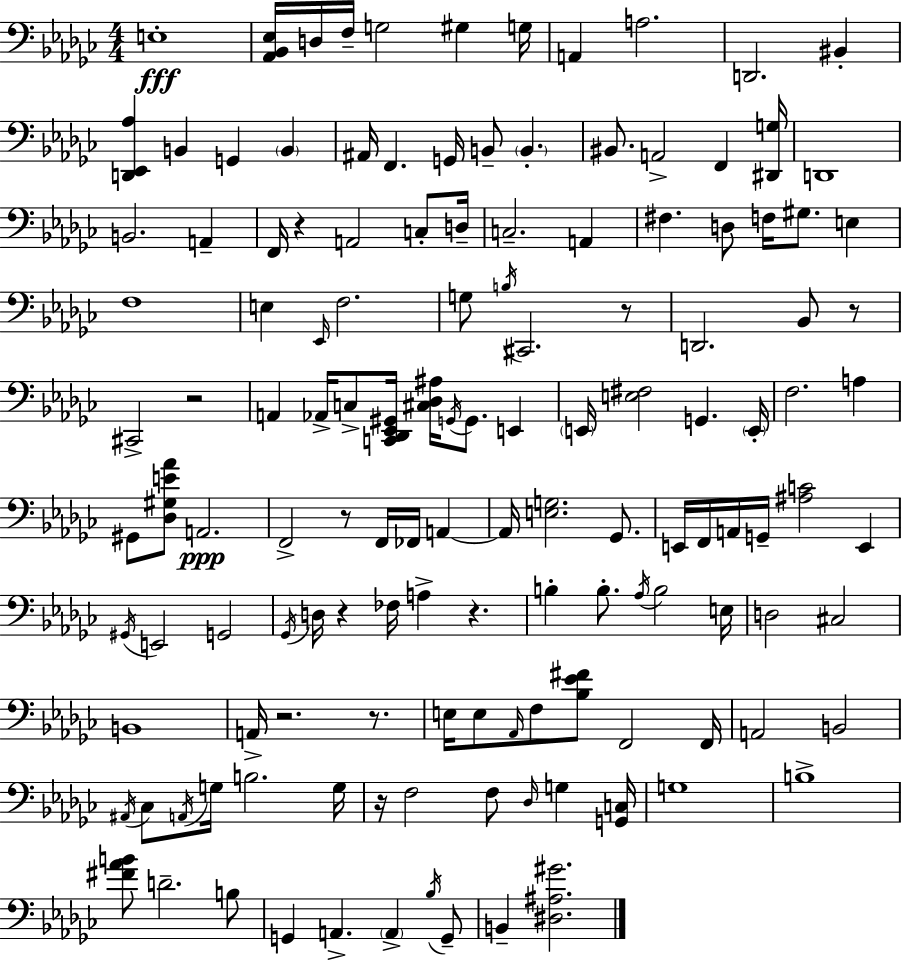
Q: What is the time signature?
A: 4/4